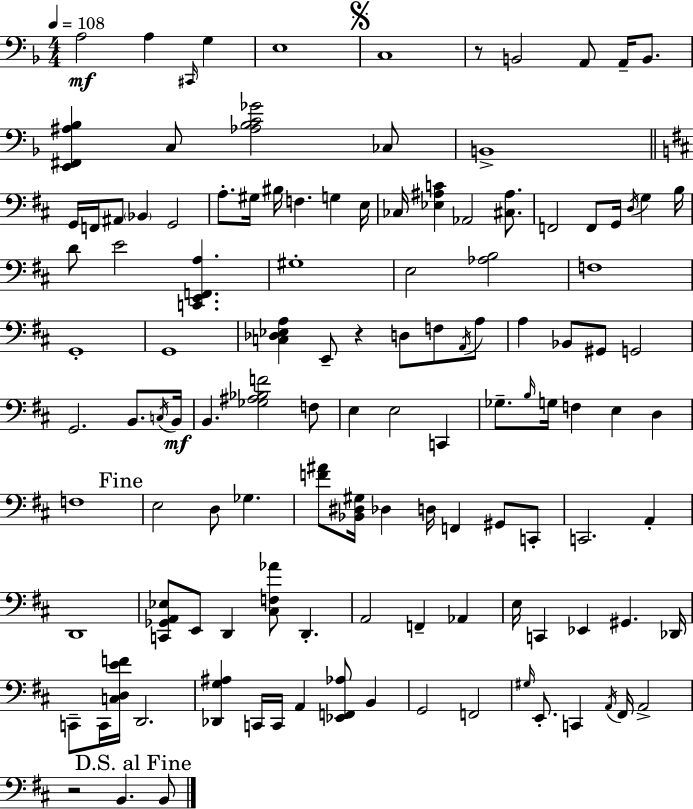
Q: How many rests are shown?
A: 3